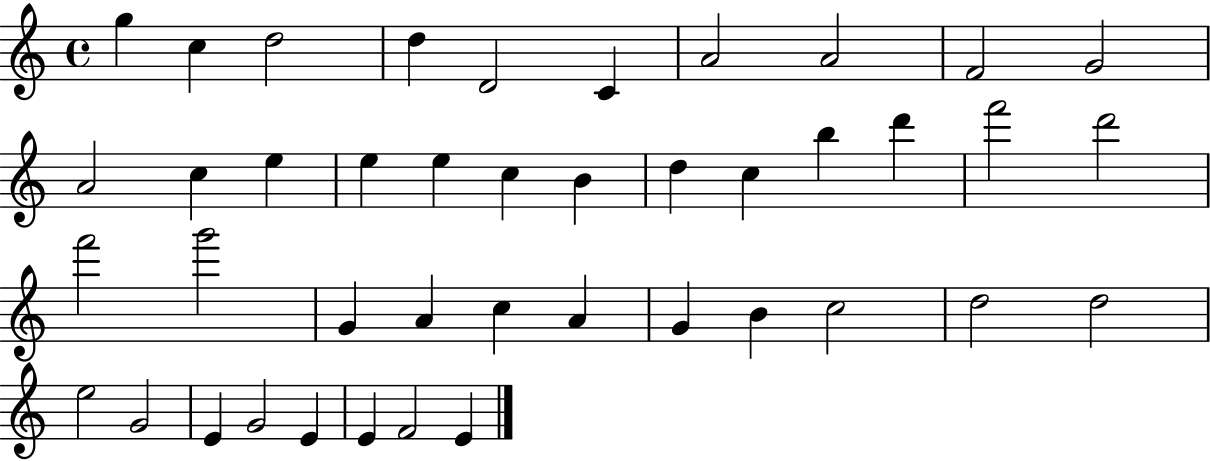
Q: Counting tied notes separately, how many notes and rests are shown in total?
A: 42